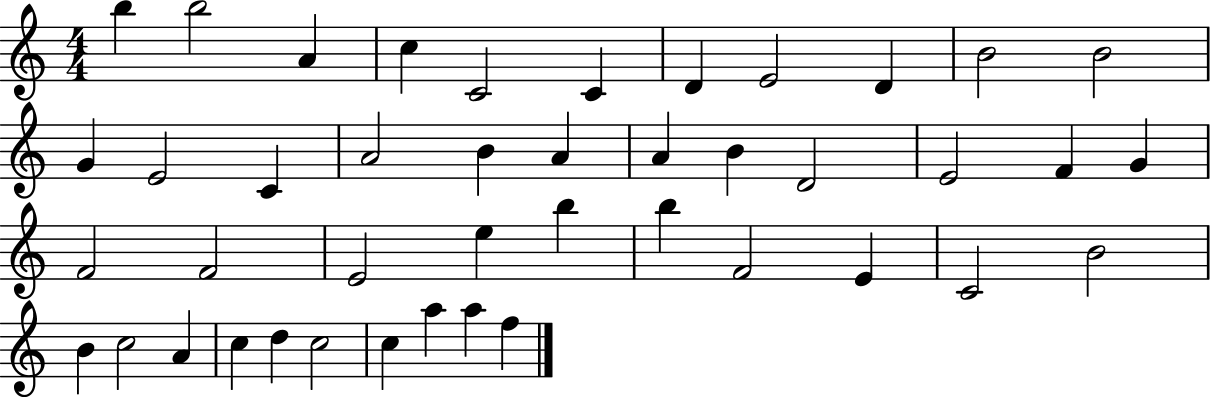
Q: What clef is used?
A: treble